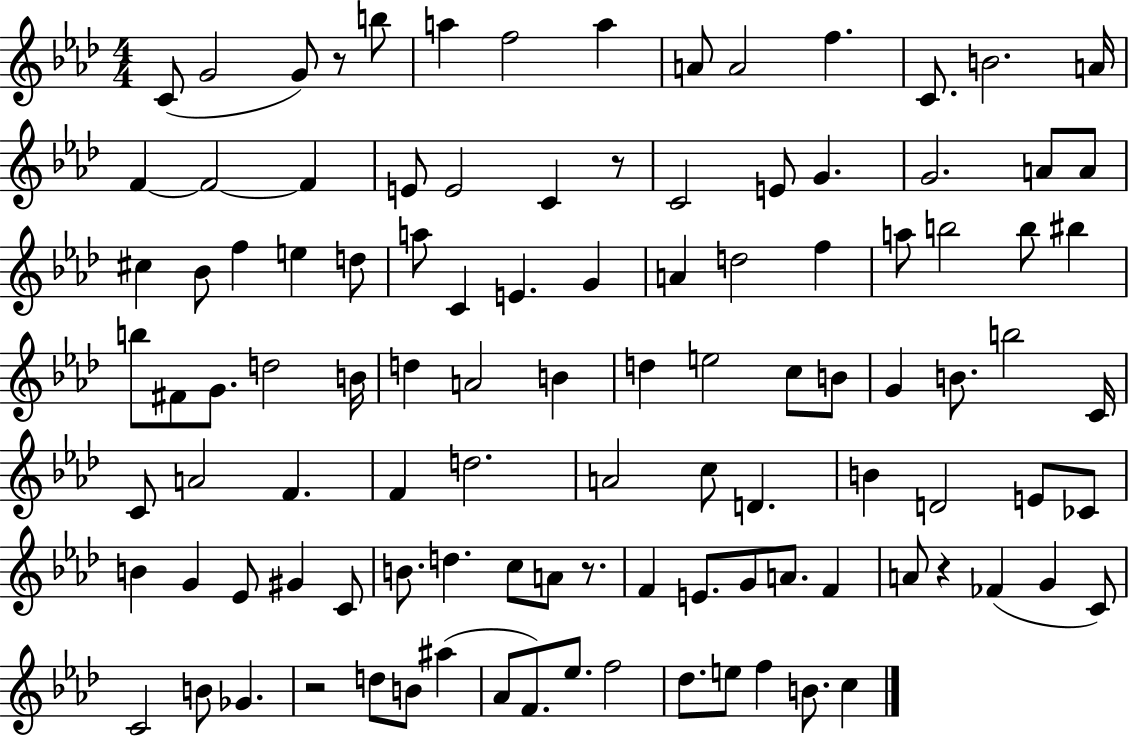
X:1
T:
M:4/4
L:1/8
K:Ab
(C G4 G) z =b | =a2 f4 =a2 | =A =A4 f3 | C3/2 =B6 =A/2 |
F2- F4- F2 | =E =E4 C2 z | C4 =E G3 | G6 =A =A |
^c2 B f2 =e2 =d | =a C2 =E3 G2 | =A2 =d4 f2 | =a =b4 =b ^b2 |
=b ^F G3/2 =d4 =B/2 | =d2 =A4 =B2 | =d2 =e4 c =B | G2 =B3/2 =b4 C/2 |
C =A4 F3 | F2 =d6 | =A4 c =D3 | =B2 =D4 =E _C |
=B2 G2 E ^G2 C | =B3/2 =d3 c =A z3/2 | F2 =E3/2 G =A3/2 F2 | =A z2 (_F2 G2 C) |
C4 =B _G3 | z4 =d =B (^a2 | A F3/2) e3/2 f4 | d3/2 =e f2 =B3/2 c2 |]